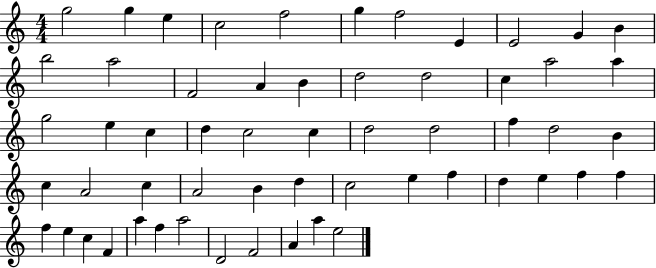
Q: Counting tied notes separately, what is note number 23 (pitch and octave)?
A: E5